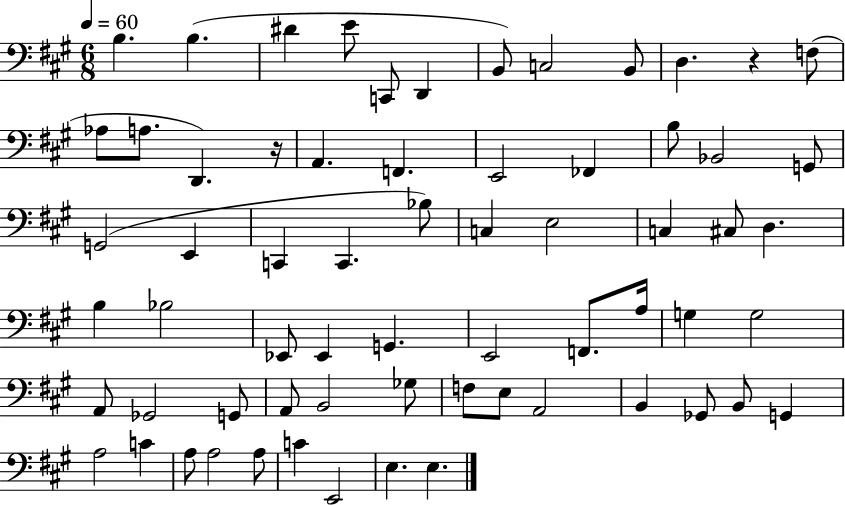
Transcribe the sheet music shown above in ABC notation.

X:1
T:
M:6/8
L:1/8
Q:1/4=60
K:A clef=bass
B,3 (B,3 | ^D2 E =C,, =D,,2 | B,,) =C,4 B,, | D,3 z2 (=F, |
_A, =A,3/2 D,,3) z/2 | A,,3 =F,,3 | E,,4 _F,,2 | B, _B,,4 =G,, |
(=G,,4 E,,2 | =C,,2 =C,,3 _B,) | =C,2 E,4 | =C,2 ^C, D,3 |
B,2 _B,4 | _E,, _E,,2 =G,,3 | E,,4 =F,,3/2 A,/2 | =G,2 =G,4 |
A,, _G,,4 =G,, | A,, B,,4 _G, | =F, E, A,,4 | B,,2 _G,, B,, =G,,2 |
A,4 =C2 | A, A,4 A, | =C2 E,,4 | E,3 E,3 |]